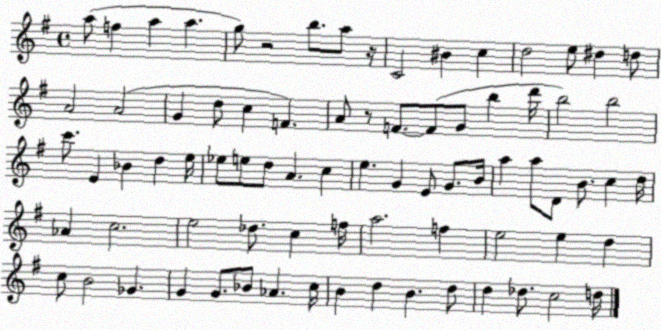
X:1
T:
M:C
L:1/8
K:G
(a =f2 a2 a3 | g) z4 b3/2 a z/2 | C4 ^B2 c2 | d4 e ^d2 =d |
A4 (A4 | G2 d c2 =F3) | A z =F3/2- (=F G b2 d'/2 | b4) b4 |
c'3/2 E2 _B2 d2 e/2 | _e =e d A3 c2 | e3 G2 E G3/2 B/2 | a2 a D B3/2 c2 d/2 |
_A2 c6 | e4 _d3/2 c2 =f/2 | a6 =f2 | e4 e2 d2 |
c B4 _G3 | G2 G3/2 _B _A3 c/2 | B2 d2 B3 d | d2 _d3/2 c4 =d/2 |]